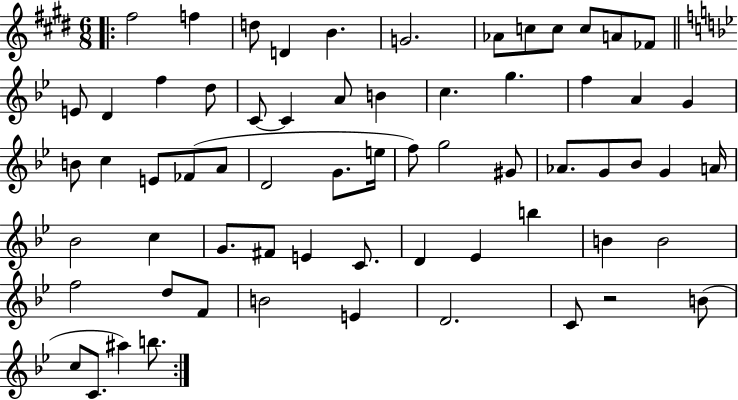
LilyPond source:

{
  \clef treble
  \numericTimeSignature
  \time 6/8
  \key e \major
  \repeat volta 2 { \bar ".|:" fis''2 f''4 | d''8 d'4 b'4. | g'2. | aes'8 c''8 c''8 c''8 a'8 fes'8 | \break \bar "||" \break \key bes \major e'8 d'4 f''4 d''8 | c'8~ c'4 a'8 b'4 | c''4. g''4. | f''4 a'4 g'4 | \break b'8 c''4 e'8 fes'8( a'8 | d'2 g'8. e''16 | f''8) g''2 gis'8 | aes'8. g'8 bes'8 g'4 a'16 | \break bes'2 c''4 | g'8. fis'8 e'4 c'8. | d'4 ees'4 b''4 | b'4 b'2 | \break f''2 d''8 f'8 | b'2 e'4 | d'2. | c'8 r2 b'8( | \break c''8 c'8. ais''4) b''8. | }
}